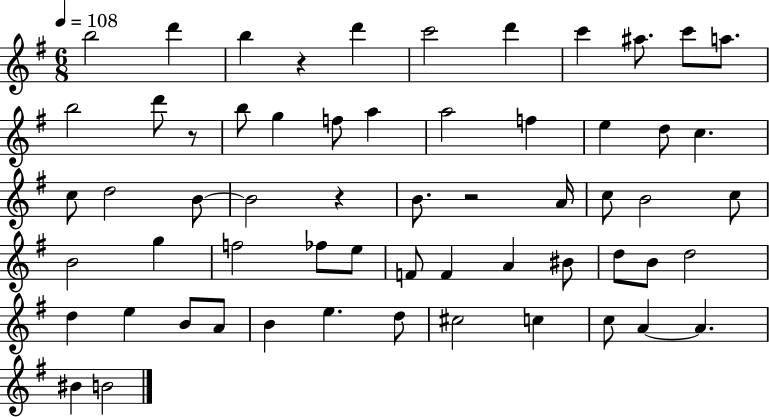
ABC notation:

X:1
T:
M:6/8
L:1/8
Q:1/4=108
K:G
b4 d'2 | b2 z2 d'2 | c'4 d'2 | c'2 ^a3/2 c' =a3/2 |
b4 d' z | b g2 =f a2 | a4 =f2 | e2 d c3 |
c d4 B- | B4 z2 | B3/2 z4 A/2 | c B4 c |
B4 g2 | =f4 _f e | =F =F2 A2 ^B | d B d4 |
d2 e2 B A | B2 e3 d | ^c4 =c2 | c A2- A3 |
^B2 =B4 |]